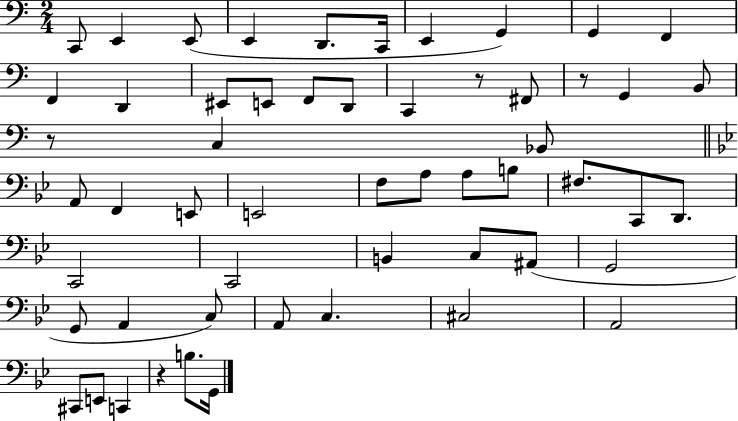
{
  \clef bass
  \numericTimeSignature
  \time 2/4
  \key c \major
  c,8 e,4 e,8( | e,4 d,8. c,16 | e,4 g,4) | g,4 f,4 | \break f,4 d,4 | eis,8 e,8 f,8 d,8 | c,4 r8 fis,8 | r8 g,4 b,8 | \break r8 c4 bes,8 | \bar "||" \break \key g \minor a,8 f,4 e,8 | e,2 | f8 a8 a8 b8 | fis8. c,8 d,8. | \break c,2 | c,2 | b,4 c8 ais,8( | g,2 | \break g,8 a,4 c8) | a,8 c4. | cis2 | a,2 | \break cis,8 e,8 c,4 | r4 b8. g,16 | \bar "|."
}